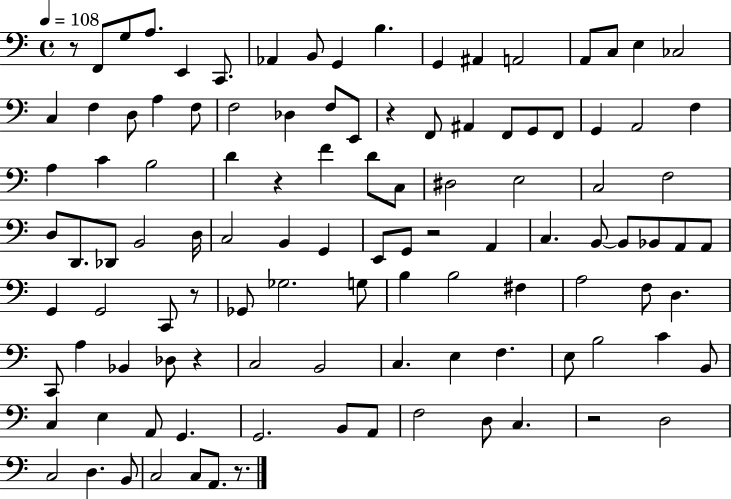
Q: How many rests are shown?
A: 8